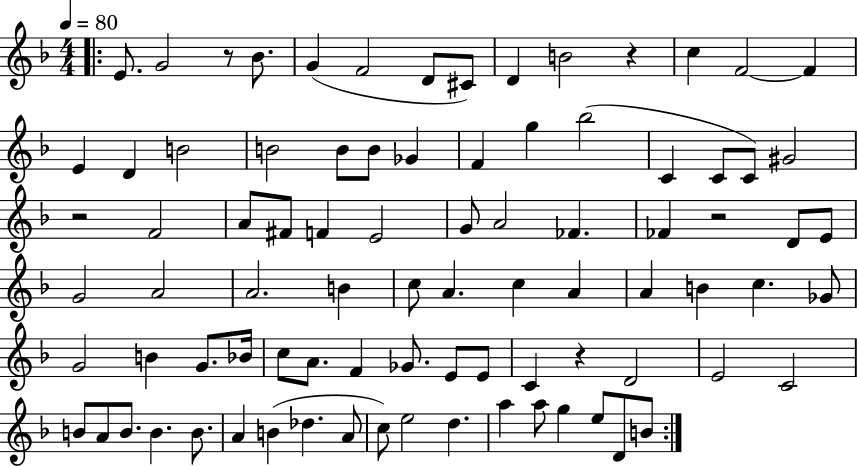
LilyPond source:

{
  \clef treble
  \numericTimeSignature
  \time 4/4
  \key f \major
  \tempo 4 = 80
  \repeat volta 2 { \bar ".|:" e'8. g'2 r8 bes'8. | g'4( f'2 d'8 cis'8) | d'4 b'2 r4 | c''4 f'2~ f'4 | \break e'4 d'4 b'2 | b'2 b'8 b'8 ges'4 | f'4 g''4 bes''2( | c'4 c'8 c'8) gis'2 | \break r2 f'2 | a'8 fis'8 f'4 e'2 | g'8 a'2 fes'4. | fes'4 r2 d'8 e'8 | \break g'2 a'2 | a'2. b'4 | c''8 a'4. c''4 a'4 | a'4 b'4 c''4. ges'8 | \break g'2 b'4 g'8. bes'16 | c''8 a'8. f'4 ges'8. e'8 e'8 | c'4 r4 d'2 | e'2 c'2 | \break b'8 a'8 b'8. b'4. b'8. | a'4 b'4( des''4. a'8 | c''8) e''2 d''4. | a''4 a''8 g''4 e''8 d'8 b'8 | \break }
}